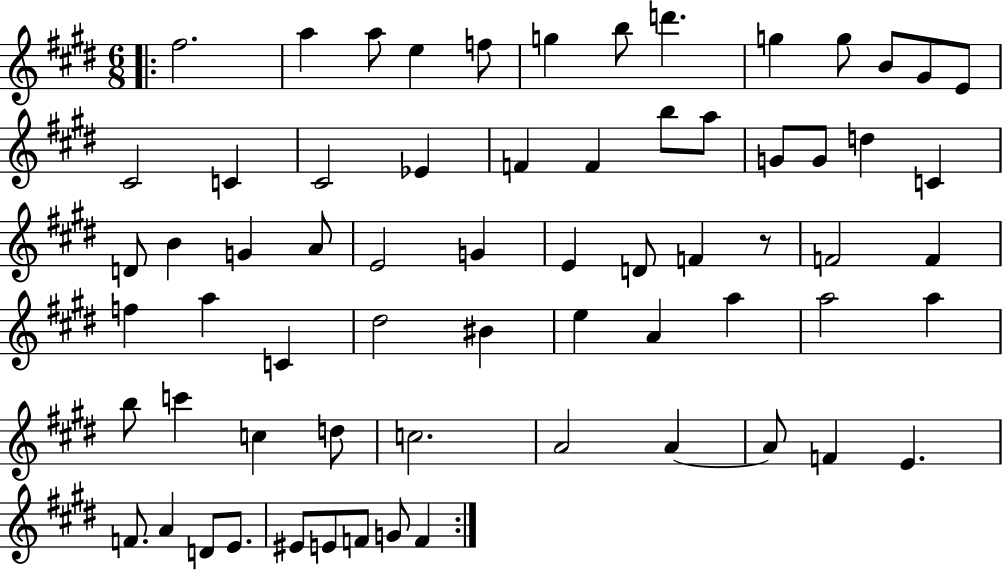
F#5/h. A5/q A5/e E5/q F5/e G5/q B5/e D6/q. G5/q G5/e B4/e G#4/e E4/e C#4/h C4/q C#4/h Eb4/q F4/q F4/q B5/e A5/e G4/e G4/e D5/q C4/q D4/e B4/q G4/q A4/e E4/h G4/q E4/q D4/e F4/q R/e F4/h F4/q F5/q A5/q C4/q D#5/h B#4/q E5/q A4/q A5/q A5/h A5/q B5/e C6/q C5/q D5/e C5/h. A4/h A4/q A4/e F4/q E4/q. F4/e. A4/q D4/e E4/e. E#4/e E4/e F4/e G4/e F4/q